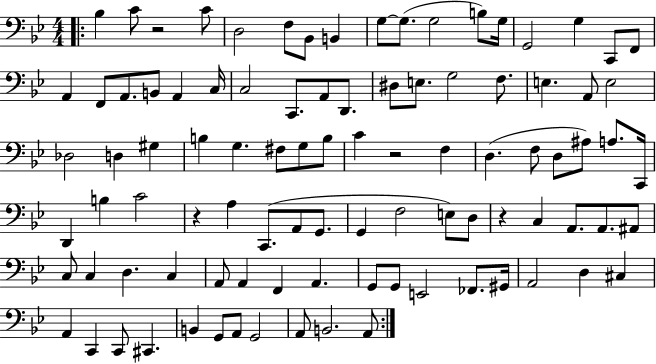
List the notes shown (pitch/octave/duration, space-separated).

Bb3/q C4/e R/h C4/e D3/h F3/e Bb2/e B2/q G3/e G3/e. G3/h B3/e G3/s G2/h G3/q C2/e F2/e A2/q F2/e A2/e. B2/e A2/q C3/s C3/h C2/e. A2/e D2/e. D#3/e E3/e. G3/h F3/e. E3/q. A2/e E3/h Db3/h D3/q G#3/q B3/q G3/q. F#3/e G3/e B3/e C4/q R/h F3/q D3/q. F3/e D3/e A#3/e A3/e. C2/s D2/q B3/q C4/h R/q A3/q C2/e. A2/e G2/e. G2/q F3/h E3/e D3/e R/q C3/q A2/e. A2/e. A#2/e C3/e C3/q D3/q. C3/q A2/e A2/q F2/q A2/q. G2/e G2/e E2/h Fb2/e. G#2/s A2/h D3/q C#3/q A2/q C2/q C2/e C#2/q. B2/q G2/e A2/e G2/h A2/e B2/h. A2/e